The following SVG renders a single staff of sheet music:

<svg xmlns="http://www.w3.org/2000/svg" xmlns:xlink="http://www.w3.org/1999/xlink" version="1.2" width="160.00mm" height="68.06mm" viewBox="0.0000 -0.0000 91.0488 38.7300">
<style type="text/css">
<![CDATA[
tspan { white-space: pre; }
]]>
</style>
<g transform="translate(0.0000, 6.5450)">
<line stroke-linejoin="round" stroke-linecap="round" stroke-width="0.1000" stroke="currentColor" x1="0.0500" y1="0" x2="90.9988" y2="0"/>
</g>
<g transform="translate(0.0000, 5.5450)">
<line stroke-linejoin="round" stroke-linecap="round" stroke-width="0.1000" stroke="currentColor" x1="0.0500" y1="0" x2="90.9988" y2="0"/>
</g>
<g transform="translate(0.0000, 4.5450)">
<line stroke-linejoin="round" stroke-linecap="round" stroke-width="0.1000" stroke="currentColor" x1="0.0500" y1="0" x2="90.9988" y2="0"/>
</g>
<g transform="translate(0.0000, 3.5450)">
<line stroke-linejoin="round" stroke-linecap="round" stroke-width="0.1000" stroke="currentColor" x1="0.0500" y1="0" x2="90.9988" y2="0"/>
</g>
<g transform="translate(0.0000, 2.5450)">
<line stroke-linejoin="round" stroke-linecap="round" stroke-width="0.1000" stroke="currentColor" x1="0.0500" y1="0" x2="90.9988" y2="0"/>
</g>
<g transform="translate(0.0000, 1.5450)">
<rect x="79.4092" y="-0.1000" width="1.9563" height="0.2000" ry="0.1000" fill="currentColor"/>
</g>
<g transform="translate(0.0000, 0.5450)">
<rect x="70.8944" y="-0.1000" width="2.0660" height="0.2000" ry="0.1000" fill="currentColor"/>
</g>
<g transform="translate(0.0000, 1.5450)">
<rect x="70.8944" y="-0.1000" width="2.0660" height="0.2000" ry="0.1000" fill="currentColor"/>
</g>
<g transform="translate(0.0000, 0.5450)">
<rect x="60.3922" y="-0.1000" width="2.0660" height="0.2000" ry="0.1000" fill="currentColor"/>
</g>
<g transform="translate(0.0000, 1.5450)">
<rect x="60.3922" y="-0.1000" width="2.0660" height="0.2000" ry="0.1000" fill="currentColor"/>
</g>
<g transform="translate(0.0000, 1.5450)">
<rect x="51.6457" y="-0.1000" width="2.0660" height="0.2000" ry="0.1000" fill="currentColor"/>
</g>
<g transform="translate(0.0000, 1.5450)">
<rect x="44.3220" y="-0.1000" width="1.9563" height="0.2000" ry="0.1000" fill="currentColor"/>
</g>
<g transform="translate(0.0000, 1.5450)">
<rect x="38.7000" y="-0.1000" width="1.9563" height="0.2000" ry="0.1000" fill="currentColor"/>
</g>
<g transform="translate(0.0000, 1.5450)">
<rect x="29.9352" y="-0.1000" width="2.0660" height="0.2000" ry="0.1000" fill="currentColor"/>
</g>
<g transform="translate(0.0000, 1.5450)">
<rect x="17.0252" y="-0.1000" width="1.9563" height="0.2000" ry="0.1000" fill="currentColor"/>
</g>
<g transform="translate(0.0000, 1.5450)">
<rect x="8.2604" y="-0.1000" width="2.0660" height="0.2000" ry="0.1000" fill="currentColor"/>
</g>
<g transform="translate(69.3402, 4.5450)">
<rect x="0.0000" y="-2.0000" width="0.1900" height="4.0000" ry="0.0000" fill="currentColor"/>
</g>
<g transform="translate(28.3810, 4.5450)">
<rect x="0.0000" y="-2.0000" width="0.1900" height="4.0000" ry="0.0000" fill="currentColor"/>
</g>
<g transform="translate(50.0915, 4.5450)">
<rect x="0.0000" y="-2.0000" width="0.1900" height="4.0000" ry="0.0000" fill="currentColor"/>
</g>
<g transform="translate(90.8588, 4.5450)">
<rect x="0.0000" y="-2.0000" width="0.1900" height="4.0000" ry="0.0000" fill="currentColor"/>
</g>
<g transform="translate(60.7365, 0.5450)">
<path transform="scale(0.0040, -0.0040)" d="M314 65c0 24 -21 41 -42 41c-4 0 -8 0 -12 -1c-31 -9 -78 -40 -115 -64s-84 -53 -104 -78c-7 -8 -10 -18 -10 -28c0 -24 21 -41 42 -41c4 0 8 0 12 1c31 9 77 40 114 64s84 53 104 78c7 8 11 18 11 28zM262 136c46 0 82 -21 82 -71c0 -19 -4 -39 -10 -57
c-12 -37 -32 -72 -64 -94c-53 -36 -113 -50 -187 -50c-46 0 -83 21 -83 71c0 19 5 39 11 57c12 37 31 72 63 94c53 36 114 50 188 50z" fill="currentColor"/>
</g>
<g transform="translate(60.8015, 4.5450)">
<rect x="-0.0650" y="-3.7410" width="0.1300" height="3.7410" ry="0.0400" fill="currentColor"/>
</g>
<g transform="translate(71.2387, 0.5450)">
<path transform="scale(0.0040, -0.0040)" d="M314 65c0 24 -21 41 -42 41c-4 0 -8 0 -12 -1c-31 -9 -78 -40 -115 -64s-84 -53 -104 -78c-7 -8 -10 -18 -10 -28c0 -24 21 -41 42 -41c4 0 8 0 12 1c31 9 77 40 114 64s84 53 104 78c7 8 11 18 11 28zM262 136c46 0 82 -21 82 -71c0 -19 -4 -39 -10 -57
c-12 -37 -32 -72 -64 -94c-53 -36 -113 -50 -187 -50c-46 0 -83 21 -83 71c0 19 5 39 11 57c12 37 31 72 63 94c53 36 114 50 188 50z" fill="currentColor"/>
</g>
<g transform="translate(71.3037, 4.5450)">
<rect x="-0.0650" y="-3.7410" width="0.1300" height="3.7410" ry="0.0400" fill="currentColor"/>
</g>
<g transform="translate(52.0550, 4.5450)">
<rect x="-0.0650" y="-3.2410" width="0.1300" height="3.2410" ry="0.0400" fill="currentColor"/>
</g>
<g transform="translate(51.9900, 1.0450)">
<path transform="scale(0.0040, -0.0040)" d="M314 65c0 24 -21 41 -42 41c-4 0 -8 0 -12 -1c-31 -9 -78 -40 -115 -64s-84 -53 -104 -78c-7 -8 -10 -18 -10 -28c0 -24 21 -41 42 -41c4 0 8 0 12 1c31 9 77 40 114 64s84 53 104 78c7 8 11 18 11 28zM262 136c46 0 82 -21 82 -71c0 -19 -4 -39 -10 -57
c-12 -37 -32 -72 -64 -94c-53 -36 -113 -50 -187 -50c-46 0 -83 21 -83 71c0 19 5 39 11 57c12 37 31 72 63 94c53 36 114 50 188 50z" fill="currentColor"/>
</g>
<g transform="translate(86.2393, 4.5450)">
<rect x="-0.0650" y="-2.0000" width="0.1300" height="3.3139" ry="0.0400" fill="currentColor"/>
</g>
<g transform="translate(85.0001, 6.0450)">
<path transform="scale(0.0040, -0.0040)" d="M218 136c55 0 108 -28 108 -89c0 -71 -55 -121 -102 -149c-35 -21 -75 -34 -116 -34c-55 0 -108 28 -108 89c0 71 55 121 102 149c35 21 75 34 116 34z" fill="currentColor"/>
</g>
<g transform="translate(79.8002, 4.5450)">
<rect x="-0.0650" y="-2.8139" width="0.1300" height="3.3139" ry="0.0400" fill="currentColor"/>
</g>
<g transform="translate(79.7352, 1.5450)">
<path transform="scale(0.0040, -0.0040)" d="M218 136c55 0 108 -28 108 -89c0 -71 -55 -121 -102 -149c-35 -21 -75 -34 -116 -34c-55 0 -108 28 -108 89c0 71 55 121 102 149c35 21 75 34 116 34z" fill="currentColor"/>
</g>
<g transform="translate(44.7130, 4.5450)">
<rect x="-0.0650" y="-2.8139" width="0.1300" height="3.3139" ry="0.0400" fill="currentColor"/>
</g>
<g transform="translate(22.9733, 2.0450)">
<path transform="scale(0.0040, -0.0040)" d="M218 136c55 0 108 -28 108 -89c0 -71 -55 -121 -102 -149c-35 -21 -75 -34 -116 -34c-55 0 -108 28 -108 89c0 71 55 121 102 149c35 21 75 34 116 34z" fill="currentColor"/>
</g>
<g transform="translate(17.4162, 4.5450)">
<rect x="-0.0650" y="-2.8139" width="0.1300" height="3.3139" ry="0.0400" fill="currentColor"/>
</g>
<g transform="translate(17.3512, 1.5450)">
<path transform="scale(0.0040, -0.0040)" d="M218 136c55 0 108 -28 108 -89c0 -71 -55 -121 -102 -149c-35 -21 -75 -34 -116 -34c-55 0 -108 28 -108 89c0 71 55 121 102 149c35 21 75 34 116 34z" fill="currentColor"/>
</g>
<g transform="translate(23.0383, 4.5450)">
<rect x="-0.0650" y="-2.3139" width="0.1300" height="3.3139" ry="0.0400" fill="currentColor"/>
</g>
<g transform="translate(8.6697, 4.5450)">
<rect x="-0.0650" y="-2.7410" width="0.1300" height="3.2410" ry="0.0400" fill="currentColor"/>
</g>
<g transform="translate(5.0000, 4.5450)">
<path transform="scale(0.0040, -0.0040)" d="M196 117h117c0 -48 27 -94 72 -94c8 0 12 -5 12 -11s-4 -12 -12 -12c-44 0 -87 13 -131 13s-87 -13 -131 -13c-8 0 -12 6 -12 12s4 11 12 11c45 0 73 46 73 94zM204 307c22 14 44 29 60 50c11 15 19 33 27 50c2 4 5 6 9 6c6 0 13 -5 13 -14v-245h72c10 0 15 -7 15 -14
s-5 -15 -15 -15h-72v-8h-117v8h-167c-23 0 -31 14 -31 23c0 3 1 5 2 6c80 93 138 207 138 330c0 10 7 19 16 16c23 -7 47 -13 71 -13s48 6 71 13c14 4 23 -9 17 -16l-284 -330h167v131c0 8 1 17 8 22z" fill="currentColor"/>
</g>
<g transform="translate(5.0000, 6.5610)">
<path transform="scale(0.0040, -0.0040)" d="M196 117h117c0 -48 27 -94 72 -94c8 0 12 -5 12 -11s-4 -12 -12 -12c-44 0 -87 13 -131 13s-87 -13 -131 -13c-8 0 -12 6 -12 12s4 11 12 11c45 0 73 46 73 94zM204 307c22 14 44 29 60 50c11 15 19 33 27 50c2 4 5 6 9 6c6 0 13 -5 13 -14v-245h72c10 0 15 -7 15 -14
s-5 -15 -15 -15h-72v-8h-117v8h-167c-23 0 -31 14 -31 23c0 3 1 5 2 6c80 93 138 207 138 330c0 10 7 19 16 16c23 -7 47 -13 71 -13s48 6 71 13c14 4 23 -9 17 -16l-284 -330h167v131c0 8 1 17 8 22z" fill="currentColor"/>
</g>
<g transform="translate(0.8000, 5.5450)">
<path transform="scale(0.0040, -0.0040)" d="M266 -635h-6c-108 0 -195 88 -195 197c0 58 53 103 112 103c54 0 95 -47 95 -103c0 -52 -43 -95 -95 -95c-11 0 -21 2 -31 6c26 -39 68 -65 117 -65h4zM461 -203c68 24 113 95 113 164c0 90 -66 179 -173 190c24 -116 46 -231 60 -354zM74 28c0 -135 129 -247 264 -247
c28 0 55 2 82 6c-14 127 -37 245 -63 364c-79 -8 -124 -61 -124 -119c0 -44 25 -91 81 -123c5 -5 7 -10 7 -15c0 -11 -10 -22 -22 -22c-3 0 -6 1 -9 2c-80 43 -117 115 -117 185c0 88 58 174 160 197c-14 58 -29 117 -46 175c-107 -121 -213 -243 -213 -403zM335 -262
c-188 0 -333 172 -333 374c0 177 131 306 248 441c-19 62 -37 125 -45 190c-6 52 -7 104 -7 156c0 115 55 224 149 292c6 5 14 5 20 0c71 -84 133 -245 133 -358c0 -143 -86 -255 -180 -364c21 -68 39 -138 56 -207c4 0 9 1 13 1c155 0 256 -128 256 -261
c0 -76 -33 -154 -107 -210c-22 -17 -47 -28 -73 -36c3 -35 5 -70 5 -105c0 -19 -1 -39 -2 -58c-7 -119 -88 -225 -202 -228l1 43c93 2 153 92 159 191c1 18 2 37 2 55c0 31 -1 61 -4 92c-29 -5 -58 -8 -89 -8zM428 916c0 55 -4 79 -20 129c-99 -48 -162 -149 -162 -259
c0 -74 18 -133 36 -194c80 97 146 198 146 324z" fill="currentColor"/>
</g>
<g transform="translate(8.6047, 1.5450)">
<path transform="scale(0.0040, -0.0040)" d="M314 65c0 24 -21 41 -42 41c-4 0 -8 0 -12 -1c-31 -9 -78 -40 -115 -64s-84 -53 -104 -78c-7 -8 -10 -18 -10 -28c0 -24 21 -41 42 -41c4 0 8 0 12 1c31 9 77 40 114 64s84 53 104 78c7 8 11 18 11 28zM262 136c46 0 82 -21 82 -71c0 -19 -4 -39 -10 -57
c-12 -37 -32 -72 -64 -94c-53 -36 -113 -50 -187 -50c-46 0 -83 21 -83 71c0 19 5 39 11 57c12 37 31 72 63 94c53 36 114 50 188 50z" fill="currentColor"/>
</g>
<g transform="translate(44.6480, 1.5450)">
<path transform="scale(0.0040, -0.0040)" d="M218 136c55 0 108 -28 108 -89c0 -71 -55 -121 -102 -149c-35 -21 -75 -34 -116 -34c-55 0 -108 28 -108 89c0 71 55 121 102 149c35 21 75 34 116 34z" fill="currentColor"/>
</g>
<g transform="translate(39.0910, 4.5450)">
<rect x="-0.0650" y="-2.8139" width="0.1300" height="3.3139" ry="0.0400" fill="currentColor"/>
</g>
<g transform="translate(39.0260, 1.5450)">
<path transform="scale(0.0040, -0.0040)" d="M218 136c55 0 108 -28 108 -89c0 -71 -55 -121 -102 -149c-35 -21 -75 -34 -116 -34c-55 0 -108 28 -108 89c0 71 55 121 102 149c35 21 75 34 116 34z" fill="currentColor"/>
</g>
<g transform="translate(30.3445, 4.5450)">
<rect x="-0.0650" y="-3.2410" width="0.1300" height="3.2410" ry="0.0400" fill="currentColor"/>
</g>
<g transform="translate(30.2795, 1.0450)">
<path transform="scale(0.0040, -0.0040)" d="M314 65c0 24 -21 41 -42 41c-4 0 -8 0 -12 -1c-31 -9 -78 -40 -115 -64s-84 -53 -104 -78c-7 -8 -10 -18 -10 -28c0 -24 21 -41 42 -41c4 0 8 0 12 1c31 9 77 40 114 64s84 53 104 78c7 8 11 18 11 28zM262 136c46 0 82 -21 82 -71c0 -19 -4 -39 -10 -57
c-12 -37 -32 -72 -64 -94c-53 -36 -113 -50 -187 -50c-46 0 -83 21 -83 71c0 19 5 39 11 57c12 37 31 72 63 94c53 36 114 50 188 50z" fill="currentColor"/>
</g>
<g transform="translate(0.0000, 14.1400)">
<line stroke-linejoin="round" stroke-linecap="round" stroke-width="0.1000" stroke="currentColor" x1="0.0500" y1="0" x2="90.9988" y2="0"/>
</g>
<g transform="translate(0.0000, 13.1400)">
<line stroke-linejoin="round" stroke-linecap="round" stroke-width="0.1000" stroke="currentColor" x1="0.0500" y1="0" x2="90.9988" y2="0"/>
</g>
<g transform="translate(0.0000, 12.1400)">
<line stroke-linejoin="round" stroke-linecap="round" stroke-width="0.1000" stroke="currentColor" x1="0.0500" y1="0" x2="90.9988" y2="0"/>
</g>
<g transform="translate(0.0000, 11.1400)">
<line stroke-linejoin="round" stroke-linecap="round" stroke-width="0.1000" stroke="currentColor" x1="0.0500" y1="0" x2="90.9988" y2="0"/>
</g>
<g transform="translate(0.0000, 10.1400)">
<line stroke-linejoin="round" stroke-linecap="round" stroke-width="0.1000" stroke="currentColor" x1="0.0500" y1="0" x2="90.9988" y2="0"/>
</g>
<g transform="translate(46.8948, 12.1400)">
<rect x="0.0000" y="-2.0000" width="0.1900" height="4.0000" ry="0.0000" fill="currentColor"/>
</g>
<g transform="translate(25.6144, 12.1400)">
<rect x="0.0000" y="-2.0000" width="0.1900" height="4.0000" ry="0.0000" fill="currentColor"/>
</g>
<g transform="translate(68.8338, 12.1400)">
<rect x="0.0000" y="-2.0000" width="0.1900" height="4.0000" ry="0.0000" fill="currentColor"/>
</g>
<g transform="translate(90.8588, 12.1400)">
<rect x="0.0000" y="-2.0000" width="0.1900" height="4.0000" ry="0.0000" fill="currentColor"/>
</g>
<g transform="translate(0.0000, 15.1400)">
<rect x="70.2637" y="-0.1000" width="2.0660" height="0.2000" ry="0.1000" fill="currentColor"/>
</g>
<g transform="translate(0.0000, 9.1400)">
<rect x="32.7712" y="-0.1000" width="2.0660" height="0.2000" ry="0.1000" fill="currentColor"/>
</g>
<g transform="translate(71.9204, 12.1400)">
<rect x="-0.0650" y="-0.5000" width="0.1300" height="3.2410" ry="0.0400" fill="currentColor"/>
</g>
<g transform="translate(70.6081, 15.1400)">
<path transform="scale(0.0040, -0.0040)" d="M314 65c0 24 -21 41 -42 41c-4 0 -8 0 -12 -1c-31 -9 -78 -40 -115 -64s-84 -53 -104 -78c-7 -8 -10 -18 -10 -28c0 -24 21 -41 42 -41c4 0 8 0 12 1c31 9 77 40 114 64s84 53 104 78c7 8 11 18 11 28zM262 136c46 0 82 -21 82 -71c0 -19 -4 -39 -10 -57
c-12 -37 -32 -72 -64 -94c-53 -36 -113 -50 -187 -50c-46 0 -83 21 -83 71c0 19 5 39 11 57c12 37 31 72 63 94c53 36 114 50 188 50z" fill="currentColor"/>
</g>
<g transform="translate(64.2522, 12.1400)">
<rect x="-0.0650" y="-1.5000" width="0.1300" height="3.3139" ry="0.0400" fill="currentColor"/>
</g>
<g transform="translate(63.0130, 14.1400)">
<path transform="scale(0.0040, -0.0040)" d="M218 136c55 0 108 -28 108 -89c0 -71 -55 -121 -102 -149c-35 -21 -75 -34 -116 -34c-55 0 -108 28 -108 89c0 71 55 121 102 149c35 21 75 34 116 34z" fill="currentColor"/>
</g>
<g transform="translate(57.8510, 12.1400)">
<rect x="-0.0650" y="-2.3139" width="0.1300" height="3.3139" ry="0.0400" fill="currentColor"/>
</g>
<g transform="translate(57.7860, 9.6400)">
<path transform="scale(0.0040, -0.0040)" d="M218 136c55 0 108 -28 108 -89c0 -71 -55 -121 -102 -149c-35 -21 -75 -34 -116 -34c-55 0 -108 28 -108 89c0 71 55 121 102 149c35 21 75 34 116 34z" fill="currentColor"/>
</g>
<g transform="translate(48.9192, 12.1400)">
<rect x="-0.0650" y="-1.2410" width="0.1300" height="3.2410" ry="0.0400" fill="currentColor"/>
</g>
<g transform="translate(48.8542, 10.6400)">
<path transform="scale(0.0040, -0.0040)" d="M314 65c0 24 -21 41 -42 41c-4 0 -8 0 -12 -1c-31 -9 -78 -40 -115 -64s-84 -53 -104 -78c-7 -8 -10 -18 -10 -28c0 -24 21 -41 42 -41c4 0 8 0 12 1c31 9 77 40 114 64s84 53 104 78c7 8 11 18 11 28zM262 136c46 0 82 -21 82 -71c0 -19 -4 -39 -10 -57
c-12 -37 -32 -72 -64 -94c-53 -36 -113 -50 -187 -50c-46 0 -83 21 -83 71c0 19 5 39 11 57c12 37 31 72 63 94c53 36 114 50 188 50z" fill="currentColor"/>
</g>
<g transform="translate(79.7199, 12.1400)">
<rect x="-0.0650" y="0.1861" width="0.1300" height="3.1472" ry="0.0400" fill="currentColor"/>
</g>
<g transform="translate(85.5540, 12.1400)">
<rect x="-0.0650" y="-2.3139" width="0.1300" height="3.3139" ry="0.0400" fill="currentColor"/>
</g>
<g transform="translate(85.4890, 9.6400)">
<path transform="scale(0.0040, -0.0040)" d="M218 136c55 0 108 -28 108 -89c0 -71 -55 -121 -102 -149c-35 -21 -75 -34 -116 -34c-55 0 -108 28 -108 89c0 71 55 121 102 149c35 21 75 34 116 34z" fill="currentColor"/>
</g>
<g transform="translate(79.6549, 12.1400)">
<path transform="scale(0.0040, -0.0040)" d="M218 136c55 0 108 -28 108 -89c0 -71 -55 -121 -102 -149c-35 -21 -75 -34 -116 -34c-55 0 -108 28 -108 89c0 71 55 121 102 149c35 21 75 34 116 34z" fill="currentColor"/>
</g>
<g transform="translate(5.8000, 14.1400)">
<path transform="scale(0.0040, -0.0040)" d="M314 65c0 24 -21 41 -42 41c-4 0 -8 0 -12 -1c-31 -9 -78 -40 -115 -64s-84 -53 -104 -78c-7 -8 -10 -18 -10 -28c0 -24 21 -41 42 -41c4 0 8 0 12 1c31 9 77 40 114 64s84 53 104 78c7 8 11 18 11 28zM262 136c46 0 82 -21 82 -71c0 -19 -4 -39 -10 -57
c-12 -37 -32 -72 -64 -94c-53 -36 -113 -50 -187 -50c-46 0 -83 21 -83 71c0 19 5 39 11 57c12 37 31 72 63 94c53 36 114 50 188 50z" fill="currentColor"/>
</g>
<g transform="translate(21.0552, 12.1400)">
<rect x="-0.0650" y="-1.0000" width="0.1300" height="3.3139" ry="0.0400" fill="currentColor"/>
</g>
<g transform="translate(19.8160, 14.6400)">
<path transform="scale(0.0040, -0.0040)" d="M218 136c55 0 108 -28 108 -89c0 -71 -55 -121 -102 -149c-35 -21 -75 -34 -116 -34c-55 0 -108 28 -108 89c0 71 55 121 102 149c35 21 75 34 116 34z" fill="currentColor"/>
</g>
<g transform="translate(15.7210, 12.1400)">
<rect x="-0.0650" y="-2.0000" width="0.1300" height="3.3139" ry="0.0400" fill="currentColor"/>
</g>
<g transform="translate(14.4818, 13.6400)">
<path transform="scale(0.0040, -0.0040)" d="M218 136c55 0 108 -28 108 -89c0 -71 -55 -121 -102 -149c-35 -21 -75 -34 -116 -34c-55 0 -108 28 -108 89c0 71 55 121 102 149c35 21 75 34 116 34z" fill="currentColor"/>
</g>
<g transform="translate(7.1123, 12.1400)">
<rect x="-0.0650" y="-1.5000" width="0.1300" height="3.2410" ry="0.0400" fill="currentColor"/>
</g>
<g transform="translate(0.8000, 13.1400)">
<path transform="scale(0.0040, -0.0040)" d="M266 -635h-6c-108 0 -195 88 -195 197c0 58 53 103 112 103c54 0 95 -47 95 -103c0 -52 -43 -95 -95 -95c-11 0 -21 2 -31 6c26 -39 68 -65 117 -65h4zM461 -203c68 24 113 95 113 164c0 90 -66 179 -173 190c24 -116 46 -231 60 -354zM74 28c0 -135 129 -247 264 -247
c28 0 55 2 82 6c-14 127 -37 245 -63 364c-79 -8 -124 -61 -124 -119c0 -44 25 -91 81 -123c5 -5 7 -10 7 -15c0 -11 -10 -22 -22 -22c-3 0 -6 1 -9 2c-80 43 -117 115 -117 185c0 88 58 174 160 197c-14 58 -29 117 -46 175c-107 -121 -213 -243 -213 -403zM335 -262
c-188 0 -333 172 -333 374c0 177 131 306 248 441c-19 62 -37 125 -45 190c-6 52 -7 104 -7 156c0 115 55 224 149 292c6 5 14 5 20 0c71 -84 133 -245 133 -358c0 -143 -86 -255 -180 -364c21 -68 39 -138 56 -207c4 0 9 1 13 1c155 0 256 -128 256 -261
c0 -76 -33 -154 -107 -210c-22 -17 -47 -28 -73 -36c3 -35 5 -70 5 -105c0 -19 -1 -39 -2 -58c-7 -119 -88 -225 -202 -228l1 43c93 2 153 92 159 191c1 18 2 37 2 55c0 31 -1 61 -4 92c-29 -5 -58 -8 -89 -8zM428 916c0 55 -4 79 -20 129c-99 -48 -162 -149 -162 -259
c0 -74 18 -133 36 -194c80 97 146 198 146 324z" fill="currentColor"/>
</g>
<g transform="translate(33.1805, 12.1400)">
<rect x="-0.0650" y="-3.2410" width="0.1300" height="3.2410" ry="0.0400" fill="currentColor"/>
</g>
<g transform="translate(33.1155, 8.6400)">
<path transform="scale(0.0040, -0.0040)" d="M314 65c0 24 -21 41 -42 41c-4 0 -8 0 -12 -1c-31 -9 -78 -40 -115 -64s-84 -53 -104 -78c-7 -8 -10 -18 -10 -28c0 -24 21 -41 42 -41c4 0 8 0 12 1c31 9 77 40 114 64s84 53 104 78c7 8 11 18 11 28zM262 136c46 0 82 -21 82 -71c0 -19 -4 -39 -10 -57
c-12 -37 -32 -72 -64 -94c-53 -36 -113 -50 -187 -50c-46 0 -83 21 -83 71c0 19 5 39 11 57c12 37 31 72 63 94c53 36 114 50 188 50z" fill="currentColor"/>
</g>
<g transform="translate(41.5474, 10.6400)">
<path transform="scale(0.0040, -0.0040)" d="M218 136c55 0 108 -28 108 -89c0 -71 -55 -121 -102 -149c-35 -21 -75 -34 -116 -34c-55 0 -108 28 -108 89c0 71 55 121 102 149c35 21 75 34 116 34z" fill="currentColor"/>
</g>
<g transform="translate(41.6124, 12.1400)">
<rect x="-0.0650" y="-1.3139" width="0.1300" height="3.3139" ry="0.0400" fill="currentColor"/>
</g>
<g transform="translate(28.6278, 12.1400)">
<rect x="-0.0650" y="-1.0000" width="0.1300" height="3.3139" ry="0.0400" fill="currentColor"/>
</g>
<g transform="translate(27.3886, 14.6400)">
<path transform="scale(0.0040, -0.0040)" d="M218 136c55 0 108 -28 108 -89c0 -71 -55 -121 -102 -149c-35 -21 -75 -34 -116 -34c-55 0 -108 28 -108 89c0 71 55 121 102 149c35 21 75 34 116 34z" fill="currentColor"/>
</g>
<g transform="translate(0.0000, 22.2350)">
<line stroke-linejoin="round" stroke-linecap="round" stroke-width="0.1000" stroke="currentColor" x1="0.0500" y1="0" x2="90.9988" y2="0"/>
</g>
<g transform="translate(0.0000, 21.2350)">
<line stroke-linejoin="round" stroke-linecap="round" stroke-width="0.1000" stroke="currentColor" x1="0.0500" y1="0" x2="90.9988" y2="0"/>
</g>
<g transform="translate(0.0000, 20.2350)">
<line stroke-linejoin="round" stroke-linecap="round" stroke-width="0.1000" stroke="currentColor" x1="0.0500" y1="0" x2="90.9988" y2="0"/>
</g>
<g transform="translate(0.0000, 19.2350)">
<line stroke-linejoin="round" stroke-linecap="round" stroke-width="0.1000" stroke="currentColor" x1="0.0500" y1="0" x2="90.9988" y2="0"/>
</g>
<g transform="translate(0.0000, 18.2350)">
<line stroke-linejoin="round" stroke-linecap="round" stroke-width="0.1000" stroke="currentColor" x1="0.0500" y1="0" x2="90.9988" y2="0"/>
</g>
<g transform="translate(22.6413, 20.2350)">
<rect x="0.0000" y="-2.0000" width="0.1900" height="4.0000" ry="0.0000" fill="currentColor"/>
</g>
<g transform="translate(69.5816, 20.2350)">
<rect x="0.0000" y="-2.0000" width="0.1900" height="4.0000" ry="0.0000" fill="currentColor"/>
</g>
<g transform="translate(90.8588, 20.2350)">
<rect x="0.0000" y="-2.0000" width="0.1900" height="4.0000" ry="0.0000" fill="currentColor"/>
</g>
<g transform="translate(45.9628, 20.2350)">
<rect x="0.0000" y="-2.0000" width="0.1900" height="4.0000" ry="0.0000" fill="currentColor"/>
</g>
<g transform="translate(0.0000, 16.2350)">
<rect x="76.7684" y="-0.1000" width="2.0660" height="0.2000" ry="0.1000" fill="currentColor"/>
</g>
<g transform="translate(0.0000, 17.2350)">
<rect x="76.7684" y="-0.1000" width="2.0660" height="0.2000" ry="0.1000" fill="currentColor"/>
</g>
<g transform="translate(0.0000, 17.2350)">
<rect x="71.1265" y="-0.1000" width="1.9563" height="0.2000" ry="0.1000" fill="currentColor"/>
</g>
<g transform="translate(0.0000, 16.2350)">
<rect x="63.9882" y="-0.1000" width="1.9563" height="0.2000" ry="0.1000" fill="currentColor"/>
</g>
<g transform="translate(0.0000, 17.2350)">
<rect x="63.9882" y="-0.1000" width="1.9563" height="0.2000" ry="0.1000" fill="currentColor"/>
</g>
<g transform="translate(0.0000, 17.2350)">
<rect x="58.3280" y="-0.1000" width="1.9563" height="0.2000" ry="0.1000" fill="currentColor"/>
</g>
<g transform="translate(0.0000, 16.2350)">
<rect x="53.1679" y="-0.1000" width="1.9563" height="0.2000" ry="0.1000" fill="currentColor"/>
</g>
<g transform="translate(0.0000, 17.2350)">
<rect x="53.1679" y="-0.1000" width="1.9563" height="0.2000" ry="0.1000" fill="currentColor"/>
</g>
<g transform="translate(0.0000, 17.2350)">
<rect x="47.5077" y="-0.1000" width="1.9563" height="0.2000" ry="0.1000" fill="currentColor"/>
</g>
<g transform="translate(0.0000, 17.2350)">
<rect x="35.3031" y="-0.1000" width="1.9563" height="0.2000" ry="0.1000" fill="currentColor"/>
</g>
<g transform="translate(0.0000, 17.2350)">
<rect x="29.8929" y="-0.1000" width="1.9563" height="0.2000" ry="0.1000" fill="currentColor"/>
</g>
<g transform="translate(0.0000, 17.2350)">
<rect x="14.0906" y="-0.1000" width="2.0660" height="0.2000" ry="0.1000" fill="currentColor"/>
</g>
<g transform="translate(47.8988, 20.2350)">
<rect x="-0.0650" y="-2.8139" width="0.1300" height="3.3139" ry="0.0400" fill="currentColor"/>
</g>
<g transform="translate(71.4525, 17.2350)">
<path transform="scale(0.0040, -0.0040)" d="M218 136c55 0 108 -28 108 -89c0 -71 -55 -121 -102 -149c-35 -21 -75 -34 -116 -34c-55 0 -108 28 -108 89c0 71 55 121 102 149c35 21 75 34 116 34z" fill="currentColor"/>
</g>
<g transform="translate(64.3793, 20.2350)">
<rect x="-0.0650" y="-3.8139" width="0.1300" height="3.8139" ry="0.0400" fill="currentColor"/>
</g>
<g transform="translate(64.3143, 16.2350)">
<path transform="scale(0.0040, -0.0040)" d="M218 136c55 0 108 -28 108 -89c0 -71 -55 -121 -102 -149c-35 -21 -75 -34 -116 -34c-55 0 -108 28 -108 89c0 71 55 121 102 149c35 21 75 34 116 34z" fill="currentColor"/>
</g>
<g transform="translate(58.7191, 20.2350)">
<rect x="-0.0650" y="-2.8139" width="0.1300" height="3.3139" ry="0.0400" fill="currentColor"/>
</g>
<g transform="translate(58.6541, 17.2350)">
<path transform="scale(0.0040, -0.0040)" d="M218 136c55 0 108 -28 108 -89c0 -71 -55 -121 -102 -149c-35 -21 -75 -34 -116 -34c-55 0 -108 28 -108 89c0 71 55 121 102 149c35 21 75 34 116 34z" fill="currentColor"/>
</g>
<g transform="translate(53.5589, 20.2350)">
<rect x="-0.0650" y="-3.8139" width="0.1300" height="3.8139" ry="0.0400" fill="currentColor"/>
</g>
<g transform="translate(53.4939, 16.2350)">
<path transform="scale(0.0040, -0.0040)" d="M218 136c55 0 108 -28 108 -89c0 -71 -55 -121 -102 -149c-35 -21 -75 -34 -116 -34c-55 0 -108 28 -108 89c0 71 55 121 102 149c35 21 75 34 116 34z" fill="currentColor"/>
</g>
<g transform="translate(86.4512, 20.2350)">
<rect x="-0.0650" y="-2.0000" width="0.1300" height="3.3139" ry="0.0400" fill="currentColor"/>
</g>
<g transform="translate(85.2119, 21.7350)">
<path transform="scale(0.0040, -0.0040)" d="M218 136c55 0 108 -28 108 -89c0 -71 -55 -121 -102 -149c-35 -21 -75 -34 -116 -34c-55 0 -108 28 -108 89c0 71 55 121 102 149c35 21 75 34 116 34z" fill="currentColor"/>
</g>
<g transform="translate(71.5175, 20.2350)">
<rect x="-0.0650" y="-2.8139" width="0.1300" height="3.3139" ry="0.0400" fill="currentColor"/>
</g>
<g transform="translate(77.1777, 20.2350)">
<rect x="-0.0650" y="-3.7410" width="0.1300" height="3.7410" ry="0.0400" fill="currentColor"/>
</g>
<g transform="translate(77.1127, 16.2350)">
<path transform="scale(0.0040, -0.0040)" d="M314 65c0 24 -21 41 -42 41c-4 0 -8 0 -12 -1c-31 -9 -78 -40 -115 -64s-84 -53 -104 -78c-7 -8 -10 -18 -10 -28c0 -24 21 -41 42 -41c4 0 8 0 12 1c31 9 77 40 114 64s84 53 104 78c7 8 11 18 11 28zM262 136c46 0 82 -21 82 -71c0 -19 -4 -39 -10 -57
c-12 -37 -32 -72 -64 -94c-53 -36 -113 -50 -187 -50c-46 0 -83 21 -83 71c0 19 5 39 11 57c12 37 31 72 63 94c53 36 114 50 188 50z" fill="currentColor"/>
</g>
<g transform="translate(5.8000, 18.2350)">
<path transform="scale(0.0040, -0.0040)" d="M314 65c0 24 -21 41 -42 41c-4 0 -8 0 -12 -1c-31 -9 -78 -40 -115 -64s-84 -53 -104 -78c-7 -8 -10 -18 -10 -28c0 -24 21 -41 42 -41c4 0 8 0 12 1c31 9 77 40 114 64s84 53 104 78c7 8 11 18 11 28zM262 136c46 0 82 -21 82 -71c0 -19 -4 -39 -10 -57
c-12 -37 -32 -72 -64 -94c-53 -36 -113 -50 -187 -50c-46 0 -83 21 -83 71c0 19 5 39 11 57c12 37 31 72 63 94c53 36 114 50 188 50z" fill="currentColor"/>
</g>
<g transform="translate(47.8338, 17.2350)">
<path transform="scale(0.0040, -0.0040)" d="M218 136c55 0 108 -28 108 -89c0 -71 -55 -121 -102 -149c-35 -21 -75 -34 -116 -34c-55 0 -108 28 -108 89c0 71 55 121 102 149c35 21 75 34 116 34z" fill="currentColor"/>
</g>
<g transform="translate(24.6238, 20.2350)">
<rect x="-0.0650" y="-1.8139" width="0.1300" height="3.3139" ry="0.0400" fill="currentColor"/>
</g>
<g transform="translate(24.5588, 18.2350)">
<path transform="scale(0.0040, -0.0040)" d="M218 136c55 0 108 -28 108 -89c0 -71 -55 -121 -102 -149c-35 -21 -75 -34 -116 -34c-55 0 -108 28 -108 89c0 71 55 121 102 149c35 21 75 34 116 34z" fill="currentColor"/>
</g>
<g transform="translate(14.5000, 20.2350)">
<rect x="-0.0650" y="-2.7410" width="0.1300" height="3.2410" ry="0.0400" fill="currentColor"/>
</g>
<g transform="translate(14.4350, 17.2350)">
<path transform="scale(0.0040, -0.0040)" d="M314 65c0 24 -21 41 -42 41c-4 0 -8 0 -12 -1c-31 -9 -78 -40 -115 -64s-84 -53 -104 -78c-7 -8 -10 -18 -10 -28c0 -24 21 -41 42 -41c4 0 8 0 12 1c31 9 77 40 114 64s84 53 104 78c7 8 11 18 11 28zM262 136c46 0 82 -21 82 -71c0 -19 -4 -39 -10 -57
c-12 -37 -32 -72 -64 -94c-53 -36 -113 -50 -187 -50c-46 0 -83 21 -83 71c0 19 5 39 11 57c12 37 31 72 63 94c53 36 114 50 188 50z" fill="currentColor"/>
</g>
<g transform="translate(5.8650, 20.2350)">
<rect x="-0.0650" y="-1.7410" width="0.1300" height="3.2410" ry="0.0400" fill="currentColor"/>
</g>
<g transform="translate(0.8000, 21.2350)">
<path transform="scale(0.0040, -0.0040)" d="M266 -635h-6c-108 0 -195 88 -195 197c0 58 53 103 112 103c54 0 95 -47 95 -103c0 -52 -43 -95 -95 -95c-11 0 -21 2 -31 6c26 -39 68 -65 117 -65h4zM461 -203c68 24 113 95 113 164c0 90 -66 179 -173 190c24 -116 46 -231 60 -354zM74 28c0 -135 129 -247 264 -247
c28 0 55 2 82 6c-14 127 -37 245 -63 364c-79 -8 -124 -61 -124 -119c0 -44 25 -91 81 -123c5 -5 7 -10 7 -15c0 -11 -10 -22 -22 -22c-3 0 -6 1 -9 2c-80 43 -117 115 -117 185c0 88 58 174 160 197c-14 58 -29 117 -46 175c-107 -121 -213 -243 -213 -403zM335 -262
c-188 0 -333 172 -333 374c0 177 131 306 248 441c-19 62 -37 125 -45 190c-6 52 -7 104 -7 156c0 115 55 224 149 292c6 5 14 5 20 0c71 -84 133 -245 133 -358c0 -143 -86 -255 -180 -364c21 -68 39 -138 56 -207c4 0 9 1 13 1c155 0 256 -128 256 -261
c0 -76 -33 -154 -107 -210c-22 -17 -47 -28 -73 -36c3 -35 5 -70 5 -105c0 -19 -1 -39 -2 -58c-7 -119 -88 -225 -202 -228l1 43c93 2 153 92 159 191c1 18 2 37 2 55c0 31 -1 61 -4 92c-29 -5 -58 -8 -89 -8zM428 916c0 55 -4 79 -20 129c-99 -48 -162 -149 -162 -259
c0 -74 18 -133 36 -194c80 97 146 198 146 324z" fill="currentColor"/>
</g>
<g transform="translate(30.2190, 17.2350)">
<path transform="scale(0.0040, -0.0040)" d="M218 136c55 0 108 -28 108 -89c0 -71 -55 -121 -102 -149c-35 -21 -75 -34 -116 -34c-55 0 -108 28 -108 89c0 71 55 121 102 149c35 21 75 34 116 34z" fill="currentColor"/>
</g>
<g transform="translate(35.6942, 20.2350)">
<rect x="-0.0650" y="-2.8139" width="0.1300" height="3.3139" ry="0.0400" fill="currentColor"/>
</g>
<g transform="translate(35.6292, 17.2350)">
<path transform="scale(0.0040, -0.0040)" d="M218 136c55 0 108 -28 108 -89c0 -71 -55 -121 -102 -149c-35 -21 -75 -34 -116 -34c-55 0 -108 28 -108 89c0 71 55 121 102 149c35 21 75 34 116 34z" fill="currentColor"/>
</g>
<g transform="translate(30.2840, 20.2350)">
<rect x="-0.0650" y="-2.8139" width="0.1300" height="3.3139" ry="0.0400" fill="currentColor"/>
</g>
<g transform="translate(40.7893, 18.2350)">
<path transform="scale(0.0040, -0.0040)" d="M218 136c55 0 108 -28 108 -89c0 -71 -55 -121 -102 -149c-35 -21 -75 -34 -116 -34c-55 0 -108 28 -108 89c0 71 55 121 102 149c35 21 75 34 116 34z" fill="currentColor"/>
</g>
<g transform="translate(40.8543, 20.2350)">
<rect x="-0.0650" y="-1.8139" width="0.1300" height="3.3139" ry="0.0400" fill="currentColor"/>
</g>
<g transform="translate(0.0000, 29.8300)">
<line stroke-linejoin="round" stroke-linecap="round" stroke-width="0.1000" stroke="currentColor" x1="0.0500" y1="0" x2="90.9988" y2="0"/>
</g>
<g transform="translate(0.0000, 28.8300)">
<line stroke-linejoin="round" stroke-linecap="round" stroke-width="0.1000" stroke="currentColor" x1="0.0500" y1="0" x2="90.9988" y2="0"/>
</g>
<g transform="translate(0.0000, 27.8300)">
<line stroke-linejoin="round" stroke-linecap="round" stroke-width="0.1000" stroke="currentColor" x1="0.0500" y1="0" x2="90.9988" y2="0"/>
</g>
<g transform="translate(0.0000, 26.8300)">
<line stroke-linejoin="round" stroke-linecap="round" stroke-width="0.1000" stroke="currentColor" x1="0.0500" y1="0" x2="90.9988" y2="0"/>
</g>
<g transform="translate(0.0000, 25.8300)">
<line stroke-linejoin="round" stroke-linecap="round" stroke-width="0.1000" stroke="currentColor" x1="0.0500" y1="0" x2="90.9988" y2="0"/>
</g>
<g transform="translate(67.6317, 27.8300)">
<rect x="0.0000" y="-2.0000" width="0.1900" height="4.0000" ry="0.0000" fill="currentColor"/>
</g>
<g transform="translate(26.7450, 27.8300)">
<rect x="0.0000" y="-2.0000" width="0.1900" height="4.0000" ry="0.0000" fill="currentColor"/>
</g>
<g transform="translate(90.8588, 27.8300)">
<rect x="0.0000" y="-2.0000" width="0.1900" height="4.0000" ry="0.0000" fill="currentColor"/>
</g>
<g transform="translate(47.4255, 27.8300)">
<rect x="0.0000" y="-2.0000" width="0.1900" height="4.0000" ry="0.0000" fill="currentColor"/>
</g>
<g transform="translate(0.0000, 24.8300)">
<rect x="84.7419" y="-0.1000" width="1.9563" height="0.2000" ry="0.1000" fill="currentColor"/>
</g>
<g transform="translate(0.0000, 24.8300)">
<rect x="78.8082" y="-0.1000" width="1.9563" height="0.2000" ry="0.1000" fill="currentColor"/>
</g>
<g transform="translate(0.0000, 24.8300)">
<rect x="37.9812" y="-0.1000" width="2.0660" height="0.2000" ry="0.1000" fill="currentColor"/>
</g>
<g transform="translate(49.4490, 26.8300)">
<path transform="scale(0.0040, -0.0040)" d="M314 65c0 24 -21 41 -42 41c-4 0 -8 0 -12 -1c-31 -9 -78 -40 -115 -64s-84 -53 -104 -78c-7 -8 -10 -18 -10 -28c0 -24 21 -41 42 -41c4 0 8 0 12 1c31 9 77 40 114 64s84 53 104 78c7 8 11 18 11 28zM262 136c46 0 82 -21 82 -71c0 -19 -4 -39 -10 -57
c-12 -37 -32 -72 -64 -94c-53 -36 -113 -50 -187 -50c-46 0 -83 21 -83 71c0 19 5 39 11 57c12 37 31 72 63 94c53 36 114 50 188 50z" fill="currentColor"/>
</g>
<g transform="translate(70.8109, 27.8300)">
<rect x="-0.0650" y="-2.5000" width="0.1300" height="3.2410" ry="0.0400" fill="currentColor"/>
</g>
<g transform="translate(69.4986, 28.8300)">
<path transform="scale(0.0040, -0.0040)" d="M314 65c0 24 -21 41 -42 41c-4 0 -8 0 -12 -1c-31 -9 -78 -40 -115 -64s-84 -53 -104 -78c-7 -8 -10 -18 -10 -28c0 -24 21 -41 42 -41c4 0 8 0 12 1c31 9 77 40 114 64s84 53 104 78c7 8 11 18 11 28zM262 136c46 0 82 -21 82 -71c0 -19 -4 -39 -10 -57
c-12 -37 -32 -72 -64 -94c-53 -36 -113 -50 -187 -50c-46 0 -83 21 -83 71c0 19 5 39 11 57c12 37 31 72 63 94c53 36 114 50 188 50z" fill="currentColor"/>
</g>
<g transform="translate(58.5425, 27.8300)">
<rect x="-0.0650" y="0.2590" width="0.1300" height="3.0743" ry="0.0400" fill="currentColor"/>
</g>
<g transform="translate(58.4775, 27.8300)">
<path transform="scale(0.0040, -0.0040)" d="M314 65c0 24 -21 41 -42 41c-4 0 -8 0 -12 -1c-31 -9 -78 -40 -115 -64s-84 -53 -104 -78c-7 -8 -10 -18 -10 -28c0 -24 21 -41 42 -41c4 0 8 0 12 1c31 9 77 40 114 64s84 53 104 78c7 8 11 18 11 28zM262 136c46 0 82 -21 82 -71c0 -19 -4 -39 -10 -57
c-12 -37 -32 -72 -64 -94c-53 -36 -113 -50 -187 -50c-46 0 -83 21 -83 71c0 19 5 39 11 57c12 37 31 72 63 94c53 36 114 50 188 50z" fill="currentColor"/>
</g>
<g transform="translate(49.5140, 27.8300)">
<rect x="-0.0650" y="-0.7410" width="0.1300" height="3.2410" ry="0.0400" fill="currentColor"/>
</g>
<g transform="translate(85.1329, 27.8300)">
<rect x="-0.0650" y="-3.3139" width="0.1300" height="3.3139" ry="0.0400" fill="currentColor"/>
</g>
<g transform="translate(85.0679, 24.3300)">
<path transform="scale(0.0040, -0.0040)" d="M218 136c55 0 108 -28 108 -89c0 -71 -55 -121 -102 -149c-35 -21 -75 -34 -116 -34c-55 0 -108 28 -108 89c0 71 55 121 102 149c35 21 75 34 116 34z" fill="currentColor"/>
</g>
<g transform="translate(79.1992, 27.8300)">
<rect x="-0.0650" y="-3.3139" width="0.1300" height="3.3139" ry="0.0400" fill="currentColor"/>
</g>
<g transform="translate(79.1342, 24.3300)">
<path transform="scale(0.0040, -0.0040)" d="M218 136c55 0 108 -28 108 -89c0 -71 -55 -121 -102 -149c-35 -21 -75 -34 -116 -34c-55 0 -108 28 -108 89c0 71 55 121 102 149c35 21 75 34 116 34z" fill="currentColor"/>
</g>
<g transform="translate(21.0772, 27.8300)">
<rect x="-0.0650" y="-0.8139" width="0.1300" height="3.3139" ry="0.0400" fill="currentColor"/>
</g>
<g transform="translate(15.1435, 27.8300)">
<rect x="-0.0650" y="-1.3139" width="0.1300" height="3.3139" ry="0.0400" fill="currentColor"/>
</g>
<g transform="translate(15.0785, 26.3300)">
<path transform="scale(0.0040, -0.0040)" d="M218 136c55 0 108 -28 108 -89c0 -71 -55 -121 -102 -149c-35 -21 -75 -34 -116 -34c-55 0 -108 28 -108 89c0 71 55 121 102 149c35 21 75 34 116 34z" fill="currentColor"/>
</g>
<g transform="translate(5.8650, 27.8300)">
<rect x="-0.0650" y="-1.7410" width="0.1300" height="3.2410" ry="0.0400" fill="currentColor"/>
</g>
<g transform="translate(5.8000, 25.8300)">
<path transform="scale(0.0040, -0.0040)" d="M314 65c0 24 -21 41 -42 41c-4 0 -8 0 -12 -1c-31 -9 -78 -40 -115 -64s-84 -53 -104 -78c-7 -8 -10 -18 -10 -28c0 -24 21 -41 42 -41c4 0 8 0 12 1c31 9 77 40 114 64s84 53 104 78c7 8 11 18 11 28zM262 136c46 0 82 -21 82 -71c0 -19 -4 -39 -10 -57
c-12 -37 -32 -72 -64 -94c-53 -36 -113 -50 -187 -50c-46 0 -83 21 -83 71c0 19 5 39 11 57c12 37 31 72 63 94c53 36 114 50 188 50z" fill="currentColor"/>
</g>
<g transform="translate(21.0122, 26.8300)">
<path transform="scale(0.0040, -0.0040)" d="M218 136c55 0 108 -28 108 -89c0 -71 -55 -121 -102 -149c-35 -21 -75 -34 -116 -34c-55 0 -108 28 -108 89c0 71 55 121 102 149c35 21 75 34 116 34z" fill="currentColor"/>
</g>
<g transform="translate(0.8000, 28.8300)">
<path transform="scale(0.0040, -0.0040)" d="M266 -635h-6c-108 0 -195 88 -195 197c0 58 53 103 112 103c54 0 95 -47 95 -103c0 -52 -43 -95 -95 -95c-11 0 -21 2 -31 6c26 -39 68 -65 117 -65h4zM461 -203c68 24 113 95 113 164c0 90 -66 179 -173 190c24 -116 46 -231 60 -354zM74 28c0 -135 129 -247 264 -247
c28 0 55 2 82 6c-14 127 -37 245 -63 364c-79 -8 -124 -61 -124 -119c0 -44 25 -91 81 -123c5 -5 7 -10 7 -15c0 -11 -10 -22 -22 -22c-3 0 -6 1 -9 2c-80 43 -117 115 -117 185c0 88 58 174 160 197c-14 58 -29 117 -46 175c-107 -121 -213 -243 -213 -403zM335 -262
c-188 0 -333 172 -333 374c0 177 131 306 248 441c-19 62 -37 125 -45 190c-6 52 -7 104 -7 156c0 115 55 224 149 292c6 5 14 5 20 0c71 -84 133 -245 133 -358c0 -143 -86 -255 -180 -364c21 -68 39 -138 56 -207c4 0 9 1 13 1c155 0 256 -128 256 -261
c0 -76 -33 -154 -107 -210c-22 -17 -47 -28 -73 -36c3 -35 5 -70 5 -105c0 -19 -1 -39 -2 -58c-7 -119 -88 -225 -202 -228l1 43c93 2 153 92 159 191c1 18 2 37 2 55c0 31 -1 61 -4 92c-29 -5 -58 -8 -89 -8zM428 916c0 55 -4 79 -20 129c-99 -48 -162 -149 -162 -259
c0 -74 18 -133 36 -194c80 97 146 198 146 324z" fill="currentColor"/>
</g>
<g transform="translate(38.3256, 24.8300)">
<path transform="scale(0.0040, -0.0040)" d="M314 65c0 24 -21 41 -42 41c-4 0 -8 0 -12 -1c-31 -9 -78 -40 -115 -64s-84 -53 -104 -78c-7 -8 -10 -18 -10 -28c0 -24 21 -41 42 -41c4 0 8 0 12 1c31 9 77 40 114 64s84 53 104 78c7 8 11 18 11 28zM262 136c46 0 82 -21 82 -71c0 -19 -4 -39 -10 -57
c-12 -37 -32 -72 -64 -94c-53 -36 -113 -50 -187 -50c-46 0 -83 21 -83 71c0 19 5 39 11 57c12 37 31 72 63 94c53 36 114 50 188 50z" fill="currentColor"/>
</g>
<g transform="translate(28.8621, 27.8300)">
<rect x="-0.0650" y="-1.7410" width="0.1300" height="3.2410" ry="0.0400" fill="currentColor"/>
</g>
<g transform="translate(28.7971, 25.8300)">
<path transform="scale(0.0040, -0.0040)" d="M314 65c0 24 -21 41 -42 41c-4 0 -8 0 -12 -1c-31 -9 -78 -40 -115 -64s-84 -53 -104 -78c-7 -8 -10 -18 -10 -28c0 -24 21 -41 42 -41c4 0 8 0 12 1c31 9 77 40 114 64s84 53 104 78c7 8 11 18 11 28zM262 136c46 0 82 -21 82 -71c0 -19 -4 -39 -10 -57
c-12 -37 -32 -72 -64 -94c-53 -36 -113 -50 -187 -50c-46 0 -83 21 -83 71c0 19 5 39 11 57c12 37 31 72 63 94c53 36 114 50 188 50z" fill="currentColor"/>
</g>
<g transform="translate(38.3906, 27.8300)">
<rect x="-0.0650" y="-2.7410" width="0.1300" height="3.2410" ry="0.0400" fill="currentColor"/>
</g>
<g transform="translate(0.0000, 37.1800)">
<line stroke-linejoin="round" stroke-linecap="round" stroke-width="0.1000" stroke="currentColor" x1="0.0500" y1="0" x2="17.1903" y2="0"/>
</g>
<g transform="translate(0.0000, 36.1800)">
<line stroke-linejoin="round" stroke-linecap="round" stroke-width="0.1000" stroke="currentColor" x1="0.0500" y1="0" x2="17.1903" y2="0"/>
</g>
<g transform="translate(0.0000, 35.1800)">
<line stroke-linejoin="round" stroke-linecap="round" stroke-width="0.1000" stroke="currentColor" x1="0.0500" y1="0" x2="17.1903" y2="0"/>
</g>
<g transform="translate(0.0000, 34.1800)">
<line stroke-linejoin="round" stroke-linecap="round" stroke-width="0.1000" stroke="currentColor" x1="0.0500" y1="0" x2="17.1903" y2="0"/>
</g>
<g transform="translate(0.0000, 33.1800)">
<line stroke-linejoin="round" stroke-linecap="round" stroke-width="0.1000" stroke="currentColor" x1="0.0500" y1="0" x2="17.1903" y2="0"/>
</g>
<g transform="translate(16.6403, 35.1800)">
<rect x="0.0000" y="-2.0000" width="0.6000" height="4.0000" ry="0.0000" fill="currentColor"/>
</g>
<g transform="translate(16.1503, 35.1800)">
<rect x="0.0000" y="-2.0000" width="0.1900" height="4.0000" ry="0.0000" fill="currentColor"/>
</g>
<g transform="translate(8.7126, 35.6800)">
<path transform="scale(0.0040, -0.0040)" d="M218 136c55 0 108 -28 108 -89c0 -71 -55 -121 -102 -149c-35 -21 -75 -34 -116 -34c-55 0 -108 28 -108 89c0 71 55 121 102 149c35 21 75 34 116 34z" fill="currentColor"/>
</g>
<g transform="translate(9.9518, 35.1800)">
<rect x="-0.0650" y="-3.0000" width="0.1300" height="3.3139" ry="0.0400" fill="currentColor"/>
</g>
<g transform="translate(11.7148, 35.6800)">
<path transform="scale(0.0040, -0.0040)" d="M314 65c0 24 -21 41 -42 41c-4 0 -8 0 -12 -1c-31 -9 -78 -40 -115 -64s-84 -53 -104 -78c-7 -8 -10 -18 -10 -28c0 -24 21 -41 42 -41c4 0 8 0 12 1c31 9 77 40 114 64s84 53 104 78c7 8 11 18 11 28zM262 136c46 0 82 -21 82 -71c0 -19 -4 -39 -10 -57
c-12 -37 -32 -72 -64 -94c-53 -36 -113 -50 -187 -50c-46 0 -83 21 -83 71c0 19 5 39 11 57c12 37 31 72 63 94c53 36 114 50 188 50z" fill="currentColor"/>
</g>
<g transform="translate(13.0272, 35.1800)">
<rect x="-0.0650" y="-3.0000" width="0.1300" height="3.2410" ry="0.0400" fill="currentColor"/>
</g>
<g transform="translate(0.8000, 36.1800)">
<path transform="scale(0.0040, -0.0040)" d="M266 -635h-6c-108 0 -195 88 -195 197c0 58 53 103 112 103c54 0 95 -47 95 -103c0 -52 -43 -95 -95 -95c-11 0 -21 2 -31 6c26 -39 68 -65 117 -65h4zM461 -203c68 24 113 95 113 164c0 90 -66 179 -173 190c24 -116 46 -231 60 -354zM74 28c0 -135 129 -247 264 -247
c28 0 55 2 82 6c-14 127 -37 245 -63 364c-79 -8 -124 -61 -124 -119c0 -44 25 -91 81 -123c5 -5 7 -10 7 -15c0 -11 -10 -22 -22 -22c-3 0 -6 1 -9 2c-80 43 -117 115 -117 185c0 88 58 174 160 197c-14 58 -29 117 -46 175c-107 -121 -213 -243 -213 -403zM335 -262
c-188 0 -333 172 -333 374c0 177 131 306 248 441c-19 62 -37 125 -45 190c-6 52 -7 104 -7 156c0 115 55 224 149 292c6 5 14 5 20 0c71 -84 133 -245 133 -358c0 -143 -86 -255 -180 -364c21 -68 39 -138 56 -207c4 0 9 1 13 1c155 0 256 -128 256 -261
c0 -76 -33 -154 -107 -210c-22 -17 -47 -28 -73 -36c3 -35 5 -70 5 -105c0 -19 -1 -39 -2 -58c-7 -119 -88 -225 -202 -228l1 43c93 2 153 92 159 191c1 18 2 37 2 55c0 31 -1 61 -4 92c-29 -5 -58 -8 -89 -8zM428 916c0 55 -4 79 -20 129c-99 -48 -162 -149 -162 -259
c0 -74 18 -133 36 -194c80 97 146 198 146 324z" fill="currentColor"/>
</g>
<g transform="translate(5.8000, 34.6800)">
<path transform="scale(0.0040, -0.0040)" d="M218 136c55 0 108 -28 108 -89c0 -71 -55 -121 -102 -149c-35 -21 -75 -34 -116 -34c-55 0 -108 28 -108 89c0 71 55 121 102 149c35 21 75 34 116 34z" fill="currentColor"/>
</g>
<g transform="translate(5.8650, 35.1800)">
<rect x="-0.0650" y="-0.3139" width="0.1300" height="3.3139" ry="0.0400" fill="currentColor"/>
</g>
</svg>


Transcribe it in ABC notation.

X:1
T:
M:4/4
L:1/8
K:C
a4 a2 g2 | b4 a2 a2 | b4 c'4 | c'4 a2 F2 |
E4 F2 D2 | D2 b4 e2 | e4 g2 E2 | C4 B2 g2 |
f4 a4 | f2 a2 a2 f2 | a2 c'2 a2 c'2 | a2 c'4 F2 |
f4 e2 d2 | f4 a4 | d4 B4 | G4 b2 b2 |
c2 A2 A4 |]